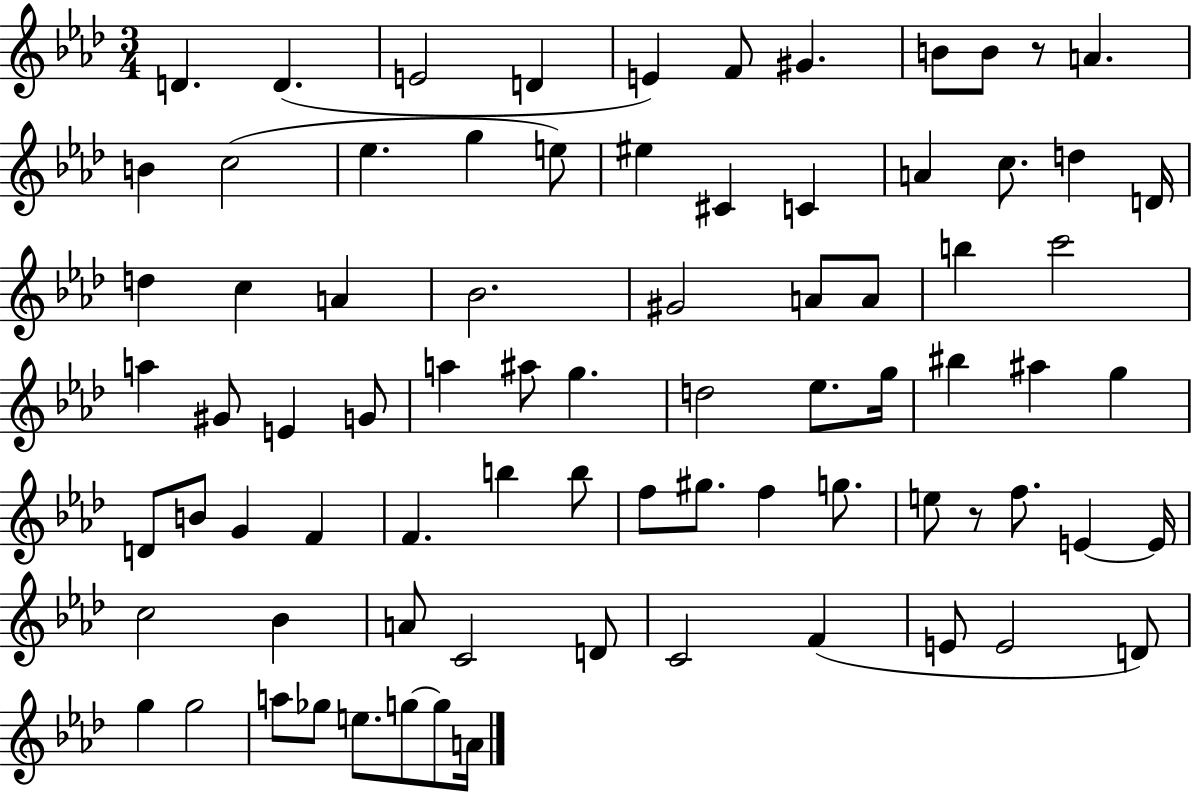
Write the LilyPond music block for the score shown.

{
  \clef treble
  \numericTimeSignature
  \time 3/4
  \key aes \major
  d'4. d'4.( | e'2 d'4 | e'4) f'8 gis'4. | b'8 b'8 r8 a'4. | \break b'4 c''2( | ees''4. g''4 e''8) | eis''4 cis'4 c'4 | a'4 c''8. d''4 d'16 | \break d''4 c''4 a'4 | bes'2. | gis'2 a'8 a'8 | b''4 c'''2 | \break a''4 gis'8 e'4 g'8 | a''4 ais''8 g''4. | d''2 ees''8. g''16 | bis''4 ais''4 g''4 | \break d'8 b'8 g'4 f'4 | f'4. b''4 b''8 | f''8 gis''8. f''4 g''8. | e''8 r8 f''8. e'4~ e'16 | \break c''2 bes'4 | a'8 c'2 d'8 | c'2 f'4( | e'8 e'2 d'8) | \break g''4 g''2 | a''8 ges''8 e''8. g''8~ g''8 a'16 | \bar "|."
}